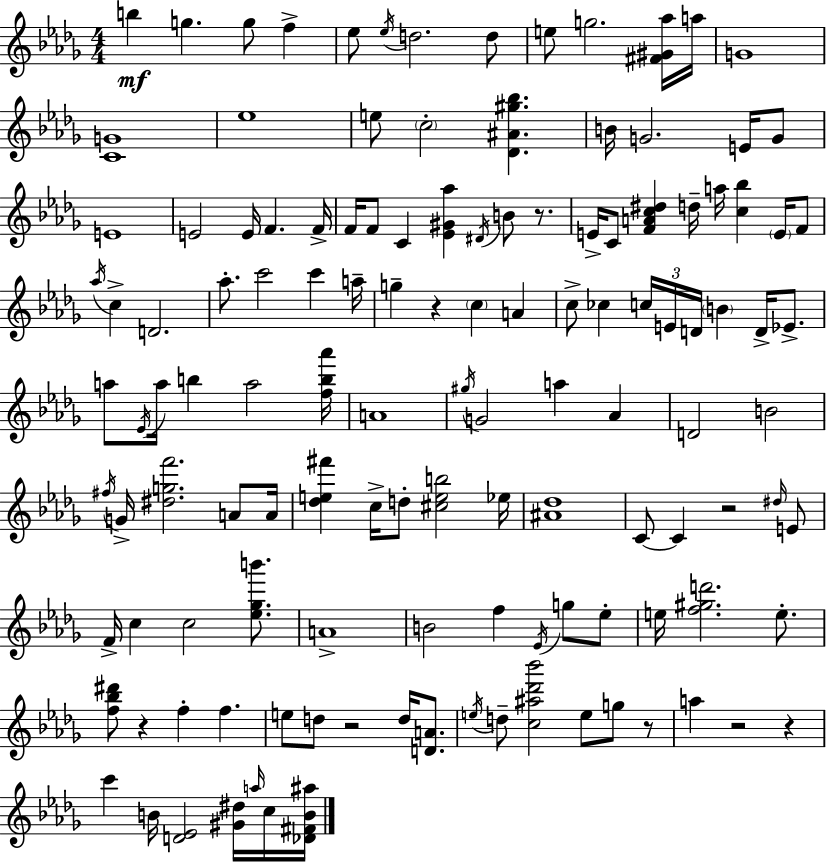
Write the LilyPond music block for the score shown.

{
  \clef treble
  \numericTimeSignature
  \time 4/4
  \key bes \minor
  b''4\mf g''4. g''8 f''4-> | ees''8 \acciaccatura { ees''16 } d''2. d''8 | e''8 g''2. <fis' gis' aes''>16 a''16 | g'1 | \break <c' g'>1 | ees''1 | e''8 \parenthesize c''2-. <des' ais' gis'' bes''>4. | b'16 g'2. e'16 g'8 | \break e'1 | e'2 e'16 f'4. f'16-> | f'16 f'8 c'4 <ees' gis' aes''>4 \acciaccatura { dis'16 } b'8 r8. | e'16-> c'8 <f' a' c'' dis''>4 d''16-- a''16 <c'' bes''>4 \parenthesize e'16 f'8 | \break \acciaccatura { aes''16 } c''4-> d'2. | aes''8.-. c'''2 c'''4 a''16-- | g''4-- r4 \parenthesize c''4 a'4 | c''8-> ces''4 \tuplet 3/2 { c''16 e'16 d'16 } \parenthesize b'4 d'16-> ees'8.-> | \break a''8 \acciaccatura { ees'16 } a''16 b''4 a''2 <f'' b'' aes'''>16 | a'1 | \acciaccatura { gis''16 } g'2 a''4 aes'4 | d'2 b'2 | \break \acciaccatura { fis''16 } g'16-> <dis'' g'' f'''>2. a'8 a'16 | <des'' e'' fis'''>4 c''16-> d''8-. <cis'' e'' b''>2 ees''16 | <ais' des''>1 | c'8~ c'4 r2 \grace { dis''16 } e'8 | \break f'16-> c''4 c''2 <ees'' ges'' b'''>8. | a'1-> | b'2 f''4 \acciaccatura { ees'16 } g''8 ees''8-. | e''16 <f'' gis'' d'''>2. e''8.-. | \break <f'' bes'' dis'''>8 r4 f''4-. f''4. | e''8 d''8 r2 d''16 <d' a'>8. | \acciaccatura { e''16 } d''8-- <c'' ais'' des''' bes'''>2 e''8 g''8 r8 | a''4 r2 r4 | \break c'''4 b'16 <d' ees'>2 <gis' dis''>16 \grace { a''16 } c''16 <des' fis' b' ais''>16 | \bar "|."
}